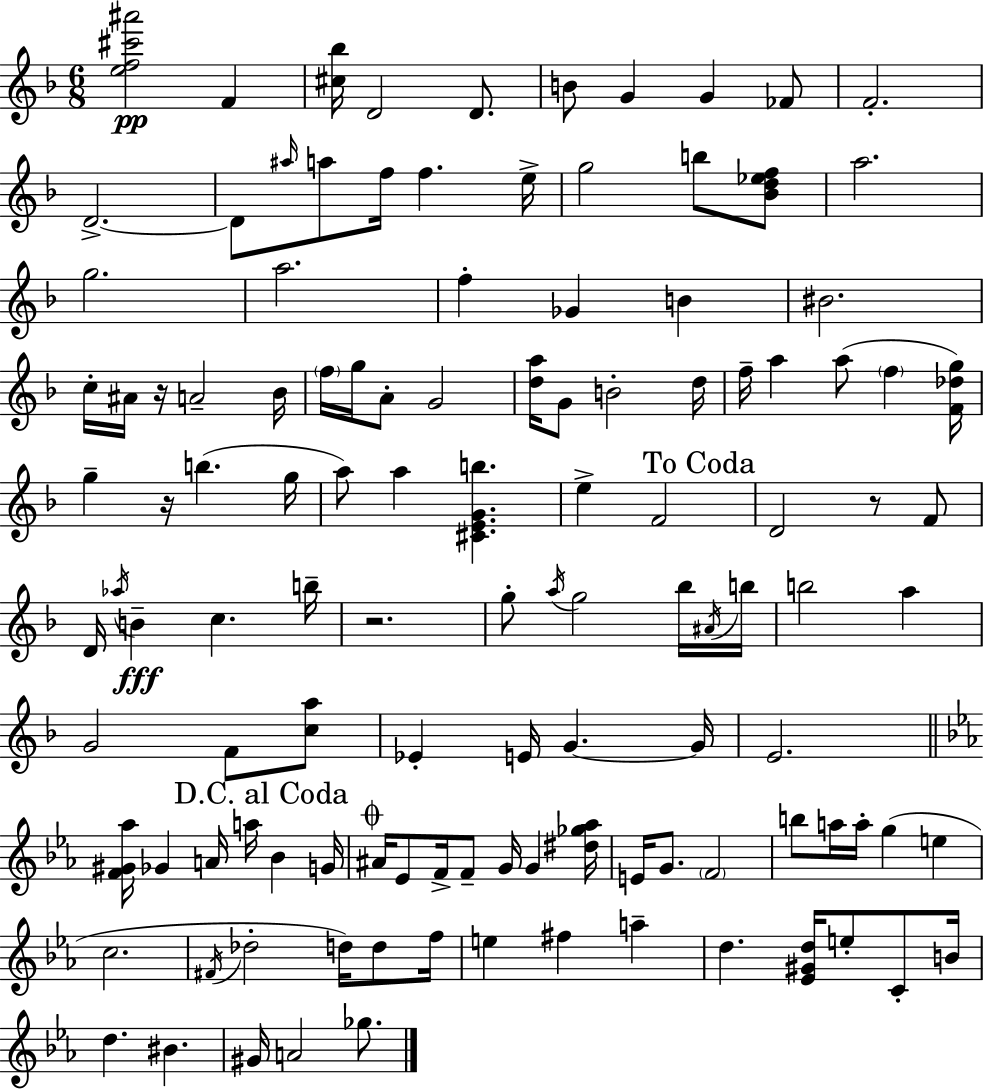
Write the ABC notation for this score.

X:1
T:
M:6/8
L:1/8
K:Dm
!pp![ef^c'^a']4 F2 | [^cb]/2 D4 D3/2 | =B G2 G2 _F | .F6 |
!accent!D6- | D {^a/2} =a f/2 f3 !accent!e/2 | g4 =b [_Bd_ef] | a6 |
g6 | a6 | .f2 _G2 =B2 | ^B6 |
.c/2 ^A/2 z/2 !tenuto!=A4 B/2 | f/2 g/2 .A G4 | [da]/2 G .=B4 d/2 | !tenuto!f/2 a2 (a f2 [F_dg]/2) |
!tenuto!g2 z/2 (=b3 g/2 | a) a2 [^CEG=b]3 | !accent!e2 F4 "^To Coda"| D4 z F |
D/2 {/_a/2} !fff!!tenuto!=B2 c3 !tenuto!=b/2 | z6 | .g {/a/2} g4 b/2 {/^A/2} =b/2 | =b4 a2 |
G4 F [ca] | ._E2 =E/2 G3- G/2 | E6 ||
K:Eb
[F^Ga]/2 _G2 =A/2 =a/2 B2 =G/2 "^D.C. al Coda"| !coda!^A/2 E !accent!F/2 !tenuto!F G/2 G2 [^d_g_a]/2 | =E/2 G3/2 F4 | =b =a/2 .=a/2 (g2 =e2 |
c6 | {/^F/2} ._d4 =d/2) =d =f/2 | =e2 ^f2 !tenuto!=a2 | d3 [E^Gd]/2 .=e .C =B/2 |
d3 ^B3 | ^G/2 =A4 _g3/2 |]